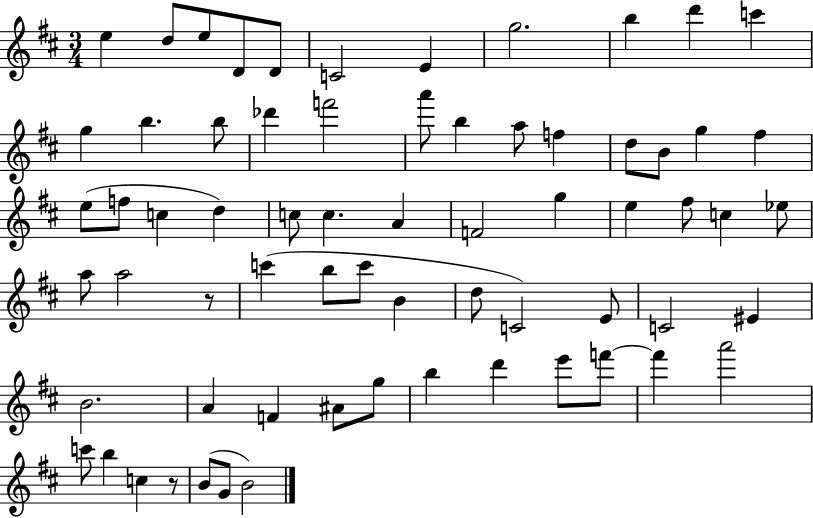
E5/q D5/e E5/e D4/e D4/e C4/h E4/q G5/h. B5/q D6/q C6/q G5/q B5/q. B5/e Db6/q F6/h A6/e B5/q A5/e F5/q D5/e B4/e G5/q F#5/q E5/e F5/e C5/q D5/q C5/e C5/q. A4/q F4/h G5/q E5/q F#5/e C5/q Eb5/e A5/e A5/h R/e C6/q B5/e C6/e B4/q D5/e C4/h E4/e C4/h E#4/q B4/h. A4/q F4/q A#4/e G5/e B5/q D6/q E6/e F6/e F6/q A6/h C6/e B5/q C5/q R/e B4/e G4/e B4/h